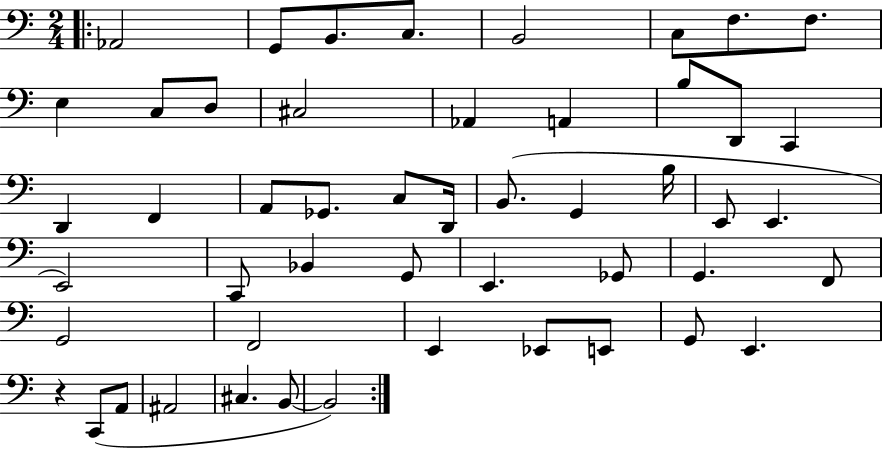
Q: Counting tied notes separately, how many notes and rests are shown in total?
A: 50